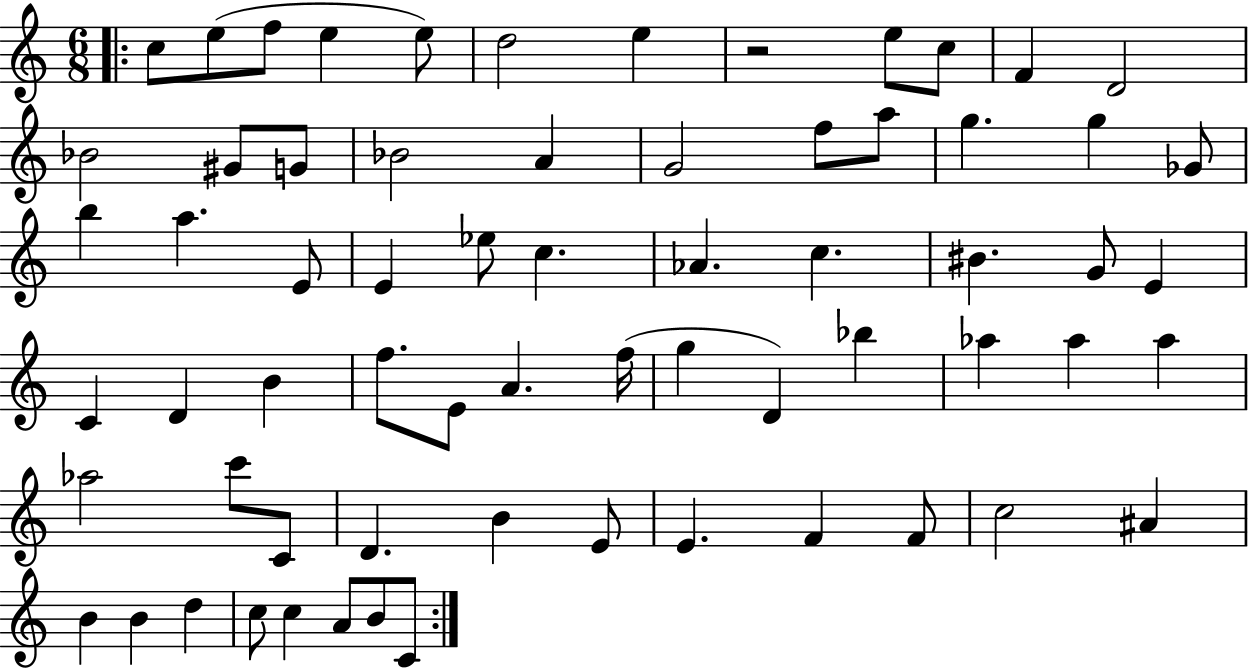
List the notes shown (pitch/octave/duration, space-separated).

C5/e E5/e F5/e E5/q E5/e D5/h E5/q R/h E5/e C5/e F4/q D4/h Bb4/h G#4/e G4/e Bb4/h A4/q G4/h F5/e A5/e G5/q. G5/q Gb4/e B5/q A5/q. E4/e E4/q Eb5/e C5/q. Ab4/q. C5/q. B#4/q. G4/e E4/q C4/q D4/q B4/q F5/e. E4/e A4/q. F5/s G5/q D4/q Bb5/q Ab5/q Ab5/q Ab5/q Ab5/h C6/e C4/e D4/q. B4/q E4/e E4/q. F4/q F4/e C5/h A#4/q B4/q B4/q D5/q C5/e C5/q A4/e B4/e C4/e